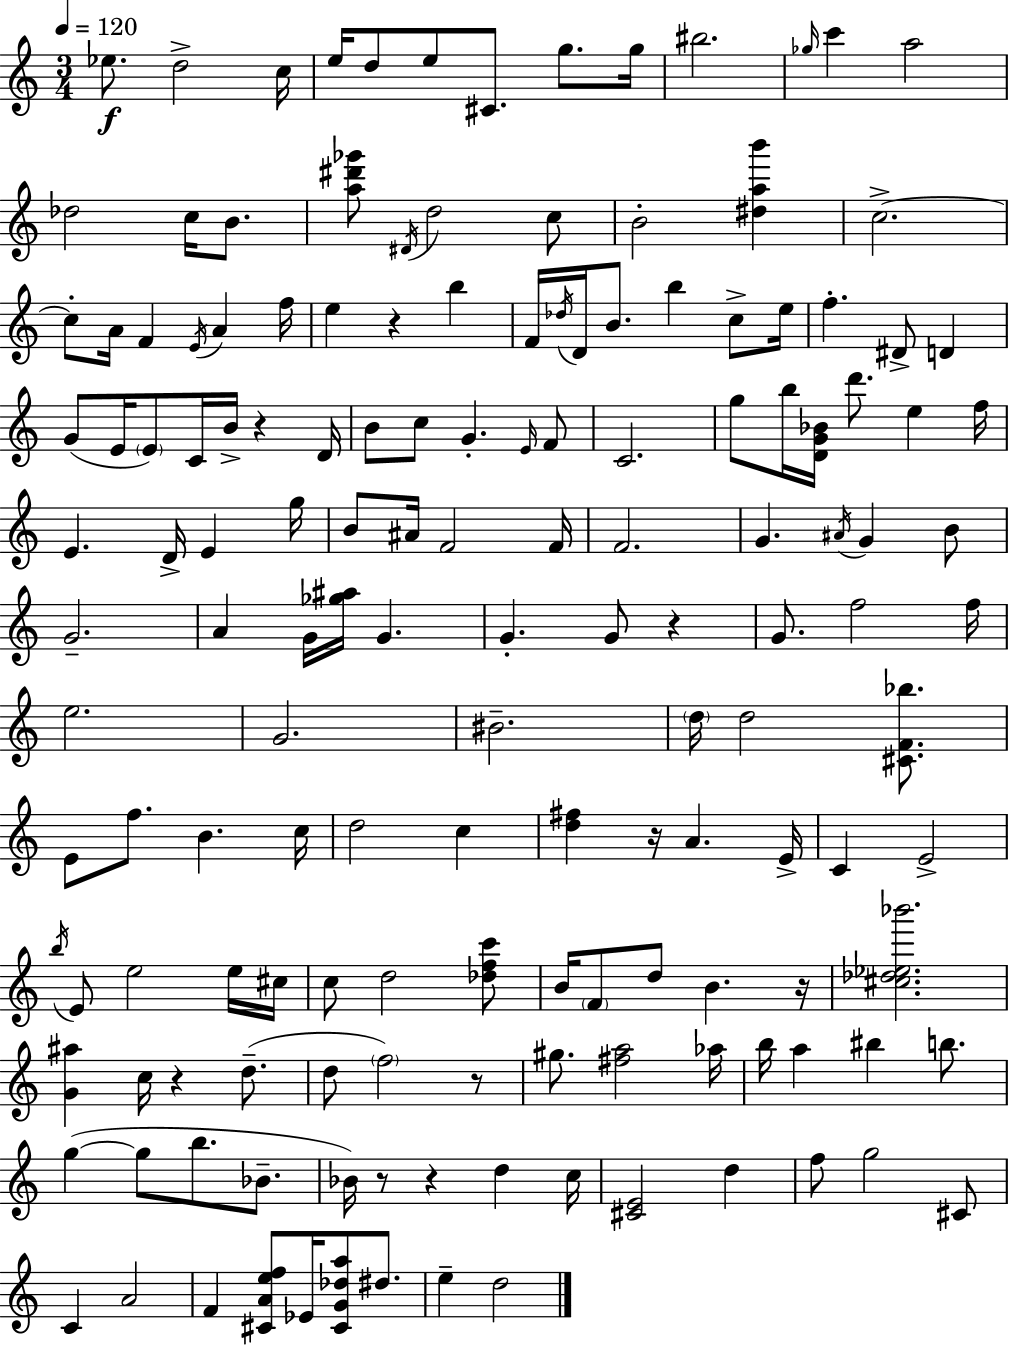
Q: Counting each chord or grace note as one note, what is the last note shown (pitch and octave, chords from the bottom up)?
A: D5